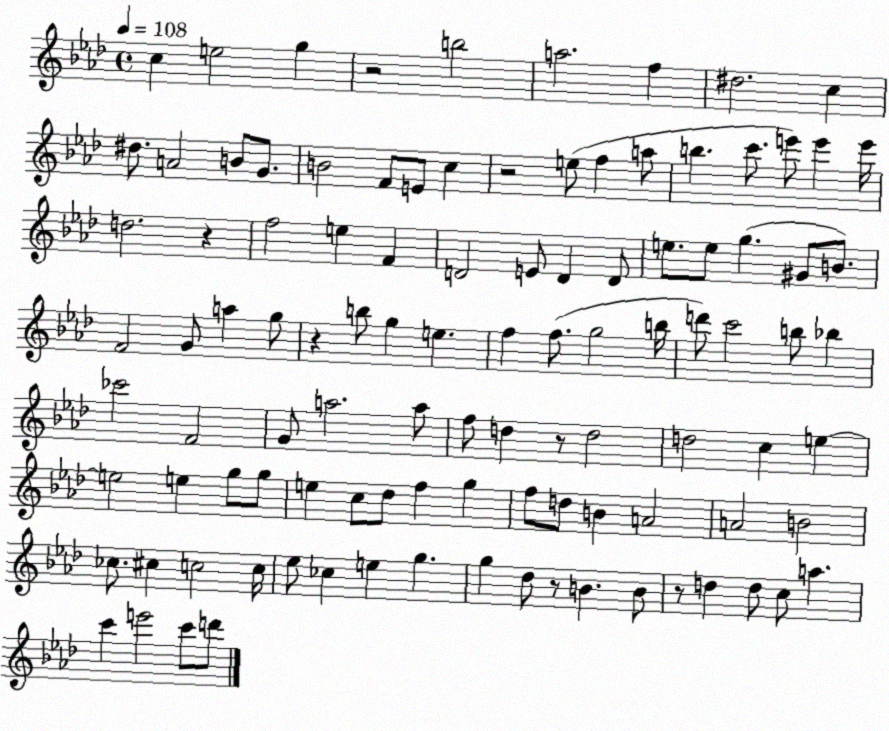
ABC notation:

X:1
T:
M:C
L:1/8
Q:1/4=108
K:Ab
c2 =e4 g2 | z4 =b4 | =a6 f2 | ^d6 c2 |
^d3/2 =A4 =B G3/2 | =B4 F =E c2 | z4 (=e f2 =a | =b3 c'3/2 =e') =e'2 =e'/2 |
=d6 z2 | f4 =e2 F2 | =D4 =E =D2 =D | =e3/2 =e (g3 ^G =B3/2) |
F4 G =a2 g | z2 =b g2 =e3 | f2 (f3/2 g4 =b/2 | =d') c'4 =b _b2 |
_c'4 F4 | G =a6 =a | f =d2 z =d4 | =d4 c2 =e2- |
=e4 =e2 g g | =e2 c d f2 g2 | f =d =B2 =A4 | =A4 =B4 |
_c3/2 ^c2 =c4 =c/2 | e _c2 =e2 g3 | g2 d z =B3 =B | z =d2 =d c =a3 |
c'2 =e'4 c' =d' |]